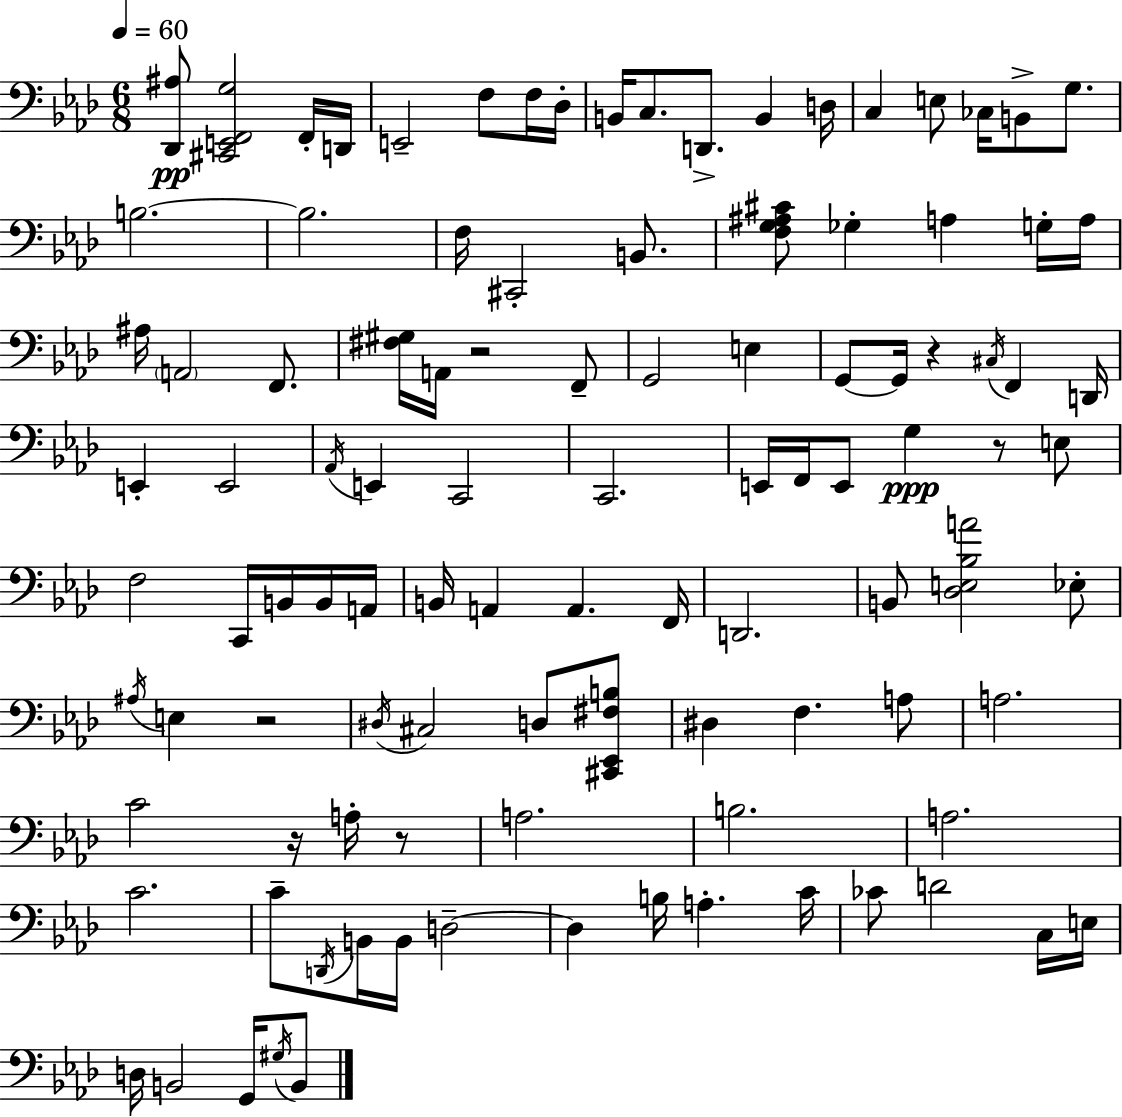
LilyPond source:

{
  \clef bass
  \numericTimeSignature
  \time 6/8
  \key aes \major
  \tempo 4 = 60
  <des, ais>8\pp <cis, e, f, g>2 f,16-. d,16 | e,2-- f8 f16 des16-. | b,16 c8. d,8.-> b,4 d16 | c4 e8 ces16 b,8-> g8. | \break b2.~ | b2. | f16 cis,2-. b,8. | <f g ais cis'>8 ges4-. a4 g16-. a16 | \break ais16 \parenthesize a,2 f,8. | <fis gis>16 a,16 r2 f,8-- | g,2 e4 | g,8~ g,16 r4 \acciaccatura { cis16 } f,4 d,16 | \break e,4-. e,2 | \acciaccatura { aes,16 } e,4 c,2 | c,2. | e,16 f,16 e,8 g4\ppp r8 e8 | \break f2 c,16 b,16 b,16 a,16 | b,16 a,4 a,4. f,16 | d,2. | b,8 <des e bes a'>2 ees8-. | \break \acciaccatura { ais16 } e4 r2 | \acciaccatura { dis16 } cis2 d8 <cis, ees, fis b>8 | dis4 f4. a8 | a2. | \break c'2 r16 a16-. r8 | a2. | b2. | a2. | \break c'2. | c'8-- \acciaccatura { d,16 } b,16 b,16 d2--~ | d4 b16 a4.-. c'16 | ces'8 d'2 c16 e16 | \break d16 b,2 g,16 \acciaccatura { gis16 } b,8 | \bar "|."
}